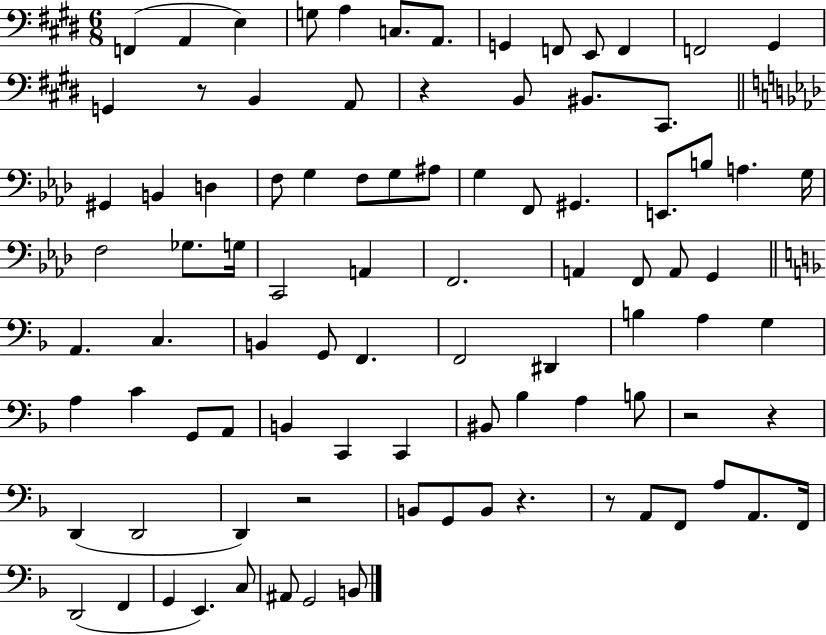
F2/q A2/q E3/q G3/e A3/q C3/e. A2/e. G2/q F2/e E2/e F2/q F2/h G#2/q G2/q R/e B2/q A2/e R/q B2/e B#2/e. C#2/e. G#2/q B2/q D3/q F3/e G3/q F3/e G3/e A#3/e G3/q F2/e G#2/q. E2/e. B3/e A3/q. G3/s F3/h Gb3/e. G3/s C2/h A2/q F2/h. A2/q F2/e A2/e G2/q A2/q. C3/q. B2/q G2/e F2/q. F2/h D#2/q B3/q A3/q G3/q A3/q C4/q G2/e A2/e B2/q C2/q C2/q B#2/e Bb3/q A3/q B3/e R/h R/q D2/q D2/h D2/q R/h B2/e G2/e B2/e R/q. R/e A2/e F2/e A3/e A2/e. F2/s D2/h F2/q G2/q E2/q. C3/e A#2/e G2/h B2/e